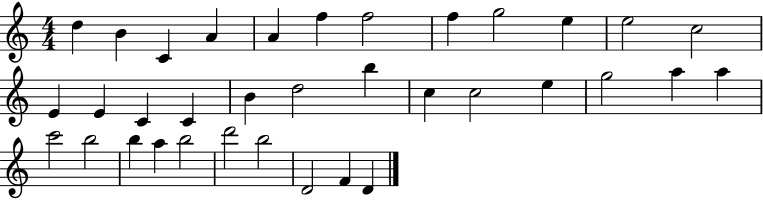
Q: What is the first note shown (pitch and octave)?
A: D5